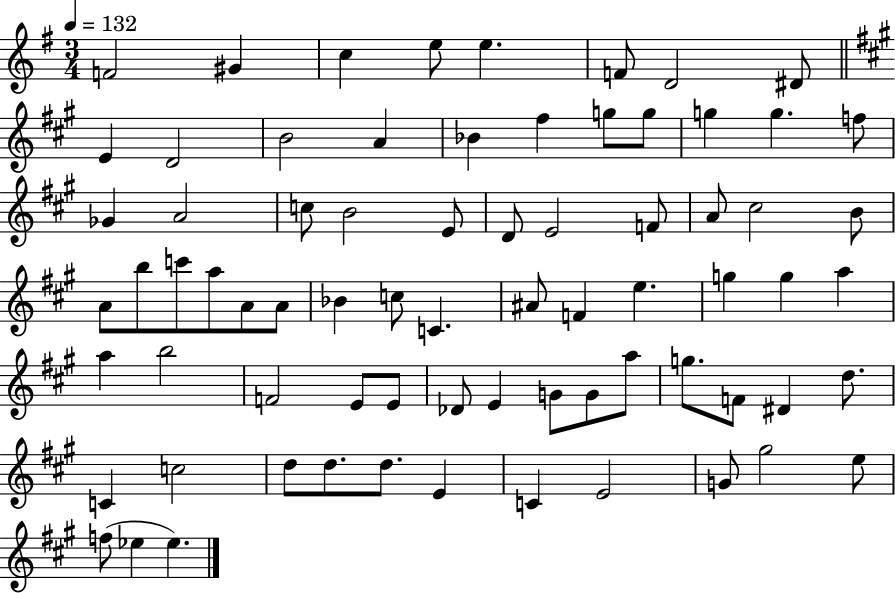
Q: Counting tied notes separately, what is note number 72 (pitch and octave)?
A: Eb5